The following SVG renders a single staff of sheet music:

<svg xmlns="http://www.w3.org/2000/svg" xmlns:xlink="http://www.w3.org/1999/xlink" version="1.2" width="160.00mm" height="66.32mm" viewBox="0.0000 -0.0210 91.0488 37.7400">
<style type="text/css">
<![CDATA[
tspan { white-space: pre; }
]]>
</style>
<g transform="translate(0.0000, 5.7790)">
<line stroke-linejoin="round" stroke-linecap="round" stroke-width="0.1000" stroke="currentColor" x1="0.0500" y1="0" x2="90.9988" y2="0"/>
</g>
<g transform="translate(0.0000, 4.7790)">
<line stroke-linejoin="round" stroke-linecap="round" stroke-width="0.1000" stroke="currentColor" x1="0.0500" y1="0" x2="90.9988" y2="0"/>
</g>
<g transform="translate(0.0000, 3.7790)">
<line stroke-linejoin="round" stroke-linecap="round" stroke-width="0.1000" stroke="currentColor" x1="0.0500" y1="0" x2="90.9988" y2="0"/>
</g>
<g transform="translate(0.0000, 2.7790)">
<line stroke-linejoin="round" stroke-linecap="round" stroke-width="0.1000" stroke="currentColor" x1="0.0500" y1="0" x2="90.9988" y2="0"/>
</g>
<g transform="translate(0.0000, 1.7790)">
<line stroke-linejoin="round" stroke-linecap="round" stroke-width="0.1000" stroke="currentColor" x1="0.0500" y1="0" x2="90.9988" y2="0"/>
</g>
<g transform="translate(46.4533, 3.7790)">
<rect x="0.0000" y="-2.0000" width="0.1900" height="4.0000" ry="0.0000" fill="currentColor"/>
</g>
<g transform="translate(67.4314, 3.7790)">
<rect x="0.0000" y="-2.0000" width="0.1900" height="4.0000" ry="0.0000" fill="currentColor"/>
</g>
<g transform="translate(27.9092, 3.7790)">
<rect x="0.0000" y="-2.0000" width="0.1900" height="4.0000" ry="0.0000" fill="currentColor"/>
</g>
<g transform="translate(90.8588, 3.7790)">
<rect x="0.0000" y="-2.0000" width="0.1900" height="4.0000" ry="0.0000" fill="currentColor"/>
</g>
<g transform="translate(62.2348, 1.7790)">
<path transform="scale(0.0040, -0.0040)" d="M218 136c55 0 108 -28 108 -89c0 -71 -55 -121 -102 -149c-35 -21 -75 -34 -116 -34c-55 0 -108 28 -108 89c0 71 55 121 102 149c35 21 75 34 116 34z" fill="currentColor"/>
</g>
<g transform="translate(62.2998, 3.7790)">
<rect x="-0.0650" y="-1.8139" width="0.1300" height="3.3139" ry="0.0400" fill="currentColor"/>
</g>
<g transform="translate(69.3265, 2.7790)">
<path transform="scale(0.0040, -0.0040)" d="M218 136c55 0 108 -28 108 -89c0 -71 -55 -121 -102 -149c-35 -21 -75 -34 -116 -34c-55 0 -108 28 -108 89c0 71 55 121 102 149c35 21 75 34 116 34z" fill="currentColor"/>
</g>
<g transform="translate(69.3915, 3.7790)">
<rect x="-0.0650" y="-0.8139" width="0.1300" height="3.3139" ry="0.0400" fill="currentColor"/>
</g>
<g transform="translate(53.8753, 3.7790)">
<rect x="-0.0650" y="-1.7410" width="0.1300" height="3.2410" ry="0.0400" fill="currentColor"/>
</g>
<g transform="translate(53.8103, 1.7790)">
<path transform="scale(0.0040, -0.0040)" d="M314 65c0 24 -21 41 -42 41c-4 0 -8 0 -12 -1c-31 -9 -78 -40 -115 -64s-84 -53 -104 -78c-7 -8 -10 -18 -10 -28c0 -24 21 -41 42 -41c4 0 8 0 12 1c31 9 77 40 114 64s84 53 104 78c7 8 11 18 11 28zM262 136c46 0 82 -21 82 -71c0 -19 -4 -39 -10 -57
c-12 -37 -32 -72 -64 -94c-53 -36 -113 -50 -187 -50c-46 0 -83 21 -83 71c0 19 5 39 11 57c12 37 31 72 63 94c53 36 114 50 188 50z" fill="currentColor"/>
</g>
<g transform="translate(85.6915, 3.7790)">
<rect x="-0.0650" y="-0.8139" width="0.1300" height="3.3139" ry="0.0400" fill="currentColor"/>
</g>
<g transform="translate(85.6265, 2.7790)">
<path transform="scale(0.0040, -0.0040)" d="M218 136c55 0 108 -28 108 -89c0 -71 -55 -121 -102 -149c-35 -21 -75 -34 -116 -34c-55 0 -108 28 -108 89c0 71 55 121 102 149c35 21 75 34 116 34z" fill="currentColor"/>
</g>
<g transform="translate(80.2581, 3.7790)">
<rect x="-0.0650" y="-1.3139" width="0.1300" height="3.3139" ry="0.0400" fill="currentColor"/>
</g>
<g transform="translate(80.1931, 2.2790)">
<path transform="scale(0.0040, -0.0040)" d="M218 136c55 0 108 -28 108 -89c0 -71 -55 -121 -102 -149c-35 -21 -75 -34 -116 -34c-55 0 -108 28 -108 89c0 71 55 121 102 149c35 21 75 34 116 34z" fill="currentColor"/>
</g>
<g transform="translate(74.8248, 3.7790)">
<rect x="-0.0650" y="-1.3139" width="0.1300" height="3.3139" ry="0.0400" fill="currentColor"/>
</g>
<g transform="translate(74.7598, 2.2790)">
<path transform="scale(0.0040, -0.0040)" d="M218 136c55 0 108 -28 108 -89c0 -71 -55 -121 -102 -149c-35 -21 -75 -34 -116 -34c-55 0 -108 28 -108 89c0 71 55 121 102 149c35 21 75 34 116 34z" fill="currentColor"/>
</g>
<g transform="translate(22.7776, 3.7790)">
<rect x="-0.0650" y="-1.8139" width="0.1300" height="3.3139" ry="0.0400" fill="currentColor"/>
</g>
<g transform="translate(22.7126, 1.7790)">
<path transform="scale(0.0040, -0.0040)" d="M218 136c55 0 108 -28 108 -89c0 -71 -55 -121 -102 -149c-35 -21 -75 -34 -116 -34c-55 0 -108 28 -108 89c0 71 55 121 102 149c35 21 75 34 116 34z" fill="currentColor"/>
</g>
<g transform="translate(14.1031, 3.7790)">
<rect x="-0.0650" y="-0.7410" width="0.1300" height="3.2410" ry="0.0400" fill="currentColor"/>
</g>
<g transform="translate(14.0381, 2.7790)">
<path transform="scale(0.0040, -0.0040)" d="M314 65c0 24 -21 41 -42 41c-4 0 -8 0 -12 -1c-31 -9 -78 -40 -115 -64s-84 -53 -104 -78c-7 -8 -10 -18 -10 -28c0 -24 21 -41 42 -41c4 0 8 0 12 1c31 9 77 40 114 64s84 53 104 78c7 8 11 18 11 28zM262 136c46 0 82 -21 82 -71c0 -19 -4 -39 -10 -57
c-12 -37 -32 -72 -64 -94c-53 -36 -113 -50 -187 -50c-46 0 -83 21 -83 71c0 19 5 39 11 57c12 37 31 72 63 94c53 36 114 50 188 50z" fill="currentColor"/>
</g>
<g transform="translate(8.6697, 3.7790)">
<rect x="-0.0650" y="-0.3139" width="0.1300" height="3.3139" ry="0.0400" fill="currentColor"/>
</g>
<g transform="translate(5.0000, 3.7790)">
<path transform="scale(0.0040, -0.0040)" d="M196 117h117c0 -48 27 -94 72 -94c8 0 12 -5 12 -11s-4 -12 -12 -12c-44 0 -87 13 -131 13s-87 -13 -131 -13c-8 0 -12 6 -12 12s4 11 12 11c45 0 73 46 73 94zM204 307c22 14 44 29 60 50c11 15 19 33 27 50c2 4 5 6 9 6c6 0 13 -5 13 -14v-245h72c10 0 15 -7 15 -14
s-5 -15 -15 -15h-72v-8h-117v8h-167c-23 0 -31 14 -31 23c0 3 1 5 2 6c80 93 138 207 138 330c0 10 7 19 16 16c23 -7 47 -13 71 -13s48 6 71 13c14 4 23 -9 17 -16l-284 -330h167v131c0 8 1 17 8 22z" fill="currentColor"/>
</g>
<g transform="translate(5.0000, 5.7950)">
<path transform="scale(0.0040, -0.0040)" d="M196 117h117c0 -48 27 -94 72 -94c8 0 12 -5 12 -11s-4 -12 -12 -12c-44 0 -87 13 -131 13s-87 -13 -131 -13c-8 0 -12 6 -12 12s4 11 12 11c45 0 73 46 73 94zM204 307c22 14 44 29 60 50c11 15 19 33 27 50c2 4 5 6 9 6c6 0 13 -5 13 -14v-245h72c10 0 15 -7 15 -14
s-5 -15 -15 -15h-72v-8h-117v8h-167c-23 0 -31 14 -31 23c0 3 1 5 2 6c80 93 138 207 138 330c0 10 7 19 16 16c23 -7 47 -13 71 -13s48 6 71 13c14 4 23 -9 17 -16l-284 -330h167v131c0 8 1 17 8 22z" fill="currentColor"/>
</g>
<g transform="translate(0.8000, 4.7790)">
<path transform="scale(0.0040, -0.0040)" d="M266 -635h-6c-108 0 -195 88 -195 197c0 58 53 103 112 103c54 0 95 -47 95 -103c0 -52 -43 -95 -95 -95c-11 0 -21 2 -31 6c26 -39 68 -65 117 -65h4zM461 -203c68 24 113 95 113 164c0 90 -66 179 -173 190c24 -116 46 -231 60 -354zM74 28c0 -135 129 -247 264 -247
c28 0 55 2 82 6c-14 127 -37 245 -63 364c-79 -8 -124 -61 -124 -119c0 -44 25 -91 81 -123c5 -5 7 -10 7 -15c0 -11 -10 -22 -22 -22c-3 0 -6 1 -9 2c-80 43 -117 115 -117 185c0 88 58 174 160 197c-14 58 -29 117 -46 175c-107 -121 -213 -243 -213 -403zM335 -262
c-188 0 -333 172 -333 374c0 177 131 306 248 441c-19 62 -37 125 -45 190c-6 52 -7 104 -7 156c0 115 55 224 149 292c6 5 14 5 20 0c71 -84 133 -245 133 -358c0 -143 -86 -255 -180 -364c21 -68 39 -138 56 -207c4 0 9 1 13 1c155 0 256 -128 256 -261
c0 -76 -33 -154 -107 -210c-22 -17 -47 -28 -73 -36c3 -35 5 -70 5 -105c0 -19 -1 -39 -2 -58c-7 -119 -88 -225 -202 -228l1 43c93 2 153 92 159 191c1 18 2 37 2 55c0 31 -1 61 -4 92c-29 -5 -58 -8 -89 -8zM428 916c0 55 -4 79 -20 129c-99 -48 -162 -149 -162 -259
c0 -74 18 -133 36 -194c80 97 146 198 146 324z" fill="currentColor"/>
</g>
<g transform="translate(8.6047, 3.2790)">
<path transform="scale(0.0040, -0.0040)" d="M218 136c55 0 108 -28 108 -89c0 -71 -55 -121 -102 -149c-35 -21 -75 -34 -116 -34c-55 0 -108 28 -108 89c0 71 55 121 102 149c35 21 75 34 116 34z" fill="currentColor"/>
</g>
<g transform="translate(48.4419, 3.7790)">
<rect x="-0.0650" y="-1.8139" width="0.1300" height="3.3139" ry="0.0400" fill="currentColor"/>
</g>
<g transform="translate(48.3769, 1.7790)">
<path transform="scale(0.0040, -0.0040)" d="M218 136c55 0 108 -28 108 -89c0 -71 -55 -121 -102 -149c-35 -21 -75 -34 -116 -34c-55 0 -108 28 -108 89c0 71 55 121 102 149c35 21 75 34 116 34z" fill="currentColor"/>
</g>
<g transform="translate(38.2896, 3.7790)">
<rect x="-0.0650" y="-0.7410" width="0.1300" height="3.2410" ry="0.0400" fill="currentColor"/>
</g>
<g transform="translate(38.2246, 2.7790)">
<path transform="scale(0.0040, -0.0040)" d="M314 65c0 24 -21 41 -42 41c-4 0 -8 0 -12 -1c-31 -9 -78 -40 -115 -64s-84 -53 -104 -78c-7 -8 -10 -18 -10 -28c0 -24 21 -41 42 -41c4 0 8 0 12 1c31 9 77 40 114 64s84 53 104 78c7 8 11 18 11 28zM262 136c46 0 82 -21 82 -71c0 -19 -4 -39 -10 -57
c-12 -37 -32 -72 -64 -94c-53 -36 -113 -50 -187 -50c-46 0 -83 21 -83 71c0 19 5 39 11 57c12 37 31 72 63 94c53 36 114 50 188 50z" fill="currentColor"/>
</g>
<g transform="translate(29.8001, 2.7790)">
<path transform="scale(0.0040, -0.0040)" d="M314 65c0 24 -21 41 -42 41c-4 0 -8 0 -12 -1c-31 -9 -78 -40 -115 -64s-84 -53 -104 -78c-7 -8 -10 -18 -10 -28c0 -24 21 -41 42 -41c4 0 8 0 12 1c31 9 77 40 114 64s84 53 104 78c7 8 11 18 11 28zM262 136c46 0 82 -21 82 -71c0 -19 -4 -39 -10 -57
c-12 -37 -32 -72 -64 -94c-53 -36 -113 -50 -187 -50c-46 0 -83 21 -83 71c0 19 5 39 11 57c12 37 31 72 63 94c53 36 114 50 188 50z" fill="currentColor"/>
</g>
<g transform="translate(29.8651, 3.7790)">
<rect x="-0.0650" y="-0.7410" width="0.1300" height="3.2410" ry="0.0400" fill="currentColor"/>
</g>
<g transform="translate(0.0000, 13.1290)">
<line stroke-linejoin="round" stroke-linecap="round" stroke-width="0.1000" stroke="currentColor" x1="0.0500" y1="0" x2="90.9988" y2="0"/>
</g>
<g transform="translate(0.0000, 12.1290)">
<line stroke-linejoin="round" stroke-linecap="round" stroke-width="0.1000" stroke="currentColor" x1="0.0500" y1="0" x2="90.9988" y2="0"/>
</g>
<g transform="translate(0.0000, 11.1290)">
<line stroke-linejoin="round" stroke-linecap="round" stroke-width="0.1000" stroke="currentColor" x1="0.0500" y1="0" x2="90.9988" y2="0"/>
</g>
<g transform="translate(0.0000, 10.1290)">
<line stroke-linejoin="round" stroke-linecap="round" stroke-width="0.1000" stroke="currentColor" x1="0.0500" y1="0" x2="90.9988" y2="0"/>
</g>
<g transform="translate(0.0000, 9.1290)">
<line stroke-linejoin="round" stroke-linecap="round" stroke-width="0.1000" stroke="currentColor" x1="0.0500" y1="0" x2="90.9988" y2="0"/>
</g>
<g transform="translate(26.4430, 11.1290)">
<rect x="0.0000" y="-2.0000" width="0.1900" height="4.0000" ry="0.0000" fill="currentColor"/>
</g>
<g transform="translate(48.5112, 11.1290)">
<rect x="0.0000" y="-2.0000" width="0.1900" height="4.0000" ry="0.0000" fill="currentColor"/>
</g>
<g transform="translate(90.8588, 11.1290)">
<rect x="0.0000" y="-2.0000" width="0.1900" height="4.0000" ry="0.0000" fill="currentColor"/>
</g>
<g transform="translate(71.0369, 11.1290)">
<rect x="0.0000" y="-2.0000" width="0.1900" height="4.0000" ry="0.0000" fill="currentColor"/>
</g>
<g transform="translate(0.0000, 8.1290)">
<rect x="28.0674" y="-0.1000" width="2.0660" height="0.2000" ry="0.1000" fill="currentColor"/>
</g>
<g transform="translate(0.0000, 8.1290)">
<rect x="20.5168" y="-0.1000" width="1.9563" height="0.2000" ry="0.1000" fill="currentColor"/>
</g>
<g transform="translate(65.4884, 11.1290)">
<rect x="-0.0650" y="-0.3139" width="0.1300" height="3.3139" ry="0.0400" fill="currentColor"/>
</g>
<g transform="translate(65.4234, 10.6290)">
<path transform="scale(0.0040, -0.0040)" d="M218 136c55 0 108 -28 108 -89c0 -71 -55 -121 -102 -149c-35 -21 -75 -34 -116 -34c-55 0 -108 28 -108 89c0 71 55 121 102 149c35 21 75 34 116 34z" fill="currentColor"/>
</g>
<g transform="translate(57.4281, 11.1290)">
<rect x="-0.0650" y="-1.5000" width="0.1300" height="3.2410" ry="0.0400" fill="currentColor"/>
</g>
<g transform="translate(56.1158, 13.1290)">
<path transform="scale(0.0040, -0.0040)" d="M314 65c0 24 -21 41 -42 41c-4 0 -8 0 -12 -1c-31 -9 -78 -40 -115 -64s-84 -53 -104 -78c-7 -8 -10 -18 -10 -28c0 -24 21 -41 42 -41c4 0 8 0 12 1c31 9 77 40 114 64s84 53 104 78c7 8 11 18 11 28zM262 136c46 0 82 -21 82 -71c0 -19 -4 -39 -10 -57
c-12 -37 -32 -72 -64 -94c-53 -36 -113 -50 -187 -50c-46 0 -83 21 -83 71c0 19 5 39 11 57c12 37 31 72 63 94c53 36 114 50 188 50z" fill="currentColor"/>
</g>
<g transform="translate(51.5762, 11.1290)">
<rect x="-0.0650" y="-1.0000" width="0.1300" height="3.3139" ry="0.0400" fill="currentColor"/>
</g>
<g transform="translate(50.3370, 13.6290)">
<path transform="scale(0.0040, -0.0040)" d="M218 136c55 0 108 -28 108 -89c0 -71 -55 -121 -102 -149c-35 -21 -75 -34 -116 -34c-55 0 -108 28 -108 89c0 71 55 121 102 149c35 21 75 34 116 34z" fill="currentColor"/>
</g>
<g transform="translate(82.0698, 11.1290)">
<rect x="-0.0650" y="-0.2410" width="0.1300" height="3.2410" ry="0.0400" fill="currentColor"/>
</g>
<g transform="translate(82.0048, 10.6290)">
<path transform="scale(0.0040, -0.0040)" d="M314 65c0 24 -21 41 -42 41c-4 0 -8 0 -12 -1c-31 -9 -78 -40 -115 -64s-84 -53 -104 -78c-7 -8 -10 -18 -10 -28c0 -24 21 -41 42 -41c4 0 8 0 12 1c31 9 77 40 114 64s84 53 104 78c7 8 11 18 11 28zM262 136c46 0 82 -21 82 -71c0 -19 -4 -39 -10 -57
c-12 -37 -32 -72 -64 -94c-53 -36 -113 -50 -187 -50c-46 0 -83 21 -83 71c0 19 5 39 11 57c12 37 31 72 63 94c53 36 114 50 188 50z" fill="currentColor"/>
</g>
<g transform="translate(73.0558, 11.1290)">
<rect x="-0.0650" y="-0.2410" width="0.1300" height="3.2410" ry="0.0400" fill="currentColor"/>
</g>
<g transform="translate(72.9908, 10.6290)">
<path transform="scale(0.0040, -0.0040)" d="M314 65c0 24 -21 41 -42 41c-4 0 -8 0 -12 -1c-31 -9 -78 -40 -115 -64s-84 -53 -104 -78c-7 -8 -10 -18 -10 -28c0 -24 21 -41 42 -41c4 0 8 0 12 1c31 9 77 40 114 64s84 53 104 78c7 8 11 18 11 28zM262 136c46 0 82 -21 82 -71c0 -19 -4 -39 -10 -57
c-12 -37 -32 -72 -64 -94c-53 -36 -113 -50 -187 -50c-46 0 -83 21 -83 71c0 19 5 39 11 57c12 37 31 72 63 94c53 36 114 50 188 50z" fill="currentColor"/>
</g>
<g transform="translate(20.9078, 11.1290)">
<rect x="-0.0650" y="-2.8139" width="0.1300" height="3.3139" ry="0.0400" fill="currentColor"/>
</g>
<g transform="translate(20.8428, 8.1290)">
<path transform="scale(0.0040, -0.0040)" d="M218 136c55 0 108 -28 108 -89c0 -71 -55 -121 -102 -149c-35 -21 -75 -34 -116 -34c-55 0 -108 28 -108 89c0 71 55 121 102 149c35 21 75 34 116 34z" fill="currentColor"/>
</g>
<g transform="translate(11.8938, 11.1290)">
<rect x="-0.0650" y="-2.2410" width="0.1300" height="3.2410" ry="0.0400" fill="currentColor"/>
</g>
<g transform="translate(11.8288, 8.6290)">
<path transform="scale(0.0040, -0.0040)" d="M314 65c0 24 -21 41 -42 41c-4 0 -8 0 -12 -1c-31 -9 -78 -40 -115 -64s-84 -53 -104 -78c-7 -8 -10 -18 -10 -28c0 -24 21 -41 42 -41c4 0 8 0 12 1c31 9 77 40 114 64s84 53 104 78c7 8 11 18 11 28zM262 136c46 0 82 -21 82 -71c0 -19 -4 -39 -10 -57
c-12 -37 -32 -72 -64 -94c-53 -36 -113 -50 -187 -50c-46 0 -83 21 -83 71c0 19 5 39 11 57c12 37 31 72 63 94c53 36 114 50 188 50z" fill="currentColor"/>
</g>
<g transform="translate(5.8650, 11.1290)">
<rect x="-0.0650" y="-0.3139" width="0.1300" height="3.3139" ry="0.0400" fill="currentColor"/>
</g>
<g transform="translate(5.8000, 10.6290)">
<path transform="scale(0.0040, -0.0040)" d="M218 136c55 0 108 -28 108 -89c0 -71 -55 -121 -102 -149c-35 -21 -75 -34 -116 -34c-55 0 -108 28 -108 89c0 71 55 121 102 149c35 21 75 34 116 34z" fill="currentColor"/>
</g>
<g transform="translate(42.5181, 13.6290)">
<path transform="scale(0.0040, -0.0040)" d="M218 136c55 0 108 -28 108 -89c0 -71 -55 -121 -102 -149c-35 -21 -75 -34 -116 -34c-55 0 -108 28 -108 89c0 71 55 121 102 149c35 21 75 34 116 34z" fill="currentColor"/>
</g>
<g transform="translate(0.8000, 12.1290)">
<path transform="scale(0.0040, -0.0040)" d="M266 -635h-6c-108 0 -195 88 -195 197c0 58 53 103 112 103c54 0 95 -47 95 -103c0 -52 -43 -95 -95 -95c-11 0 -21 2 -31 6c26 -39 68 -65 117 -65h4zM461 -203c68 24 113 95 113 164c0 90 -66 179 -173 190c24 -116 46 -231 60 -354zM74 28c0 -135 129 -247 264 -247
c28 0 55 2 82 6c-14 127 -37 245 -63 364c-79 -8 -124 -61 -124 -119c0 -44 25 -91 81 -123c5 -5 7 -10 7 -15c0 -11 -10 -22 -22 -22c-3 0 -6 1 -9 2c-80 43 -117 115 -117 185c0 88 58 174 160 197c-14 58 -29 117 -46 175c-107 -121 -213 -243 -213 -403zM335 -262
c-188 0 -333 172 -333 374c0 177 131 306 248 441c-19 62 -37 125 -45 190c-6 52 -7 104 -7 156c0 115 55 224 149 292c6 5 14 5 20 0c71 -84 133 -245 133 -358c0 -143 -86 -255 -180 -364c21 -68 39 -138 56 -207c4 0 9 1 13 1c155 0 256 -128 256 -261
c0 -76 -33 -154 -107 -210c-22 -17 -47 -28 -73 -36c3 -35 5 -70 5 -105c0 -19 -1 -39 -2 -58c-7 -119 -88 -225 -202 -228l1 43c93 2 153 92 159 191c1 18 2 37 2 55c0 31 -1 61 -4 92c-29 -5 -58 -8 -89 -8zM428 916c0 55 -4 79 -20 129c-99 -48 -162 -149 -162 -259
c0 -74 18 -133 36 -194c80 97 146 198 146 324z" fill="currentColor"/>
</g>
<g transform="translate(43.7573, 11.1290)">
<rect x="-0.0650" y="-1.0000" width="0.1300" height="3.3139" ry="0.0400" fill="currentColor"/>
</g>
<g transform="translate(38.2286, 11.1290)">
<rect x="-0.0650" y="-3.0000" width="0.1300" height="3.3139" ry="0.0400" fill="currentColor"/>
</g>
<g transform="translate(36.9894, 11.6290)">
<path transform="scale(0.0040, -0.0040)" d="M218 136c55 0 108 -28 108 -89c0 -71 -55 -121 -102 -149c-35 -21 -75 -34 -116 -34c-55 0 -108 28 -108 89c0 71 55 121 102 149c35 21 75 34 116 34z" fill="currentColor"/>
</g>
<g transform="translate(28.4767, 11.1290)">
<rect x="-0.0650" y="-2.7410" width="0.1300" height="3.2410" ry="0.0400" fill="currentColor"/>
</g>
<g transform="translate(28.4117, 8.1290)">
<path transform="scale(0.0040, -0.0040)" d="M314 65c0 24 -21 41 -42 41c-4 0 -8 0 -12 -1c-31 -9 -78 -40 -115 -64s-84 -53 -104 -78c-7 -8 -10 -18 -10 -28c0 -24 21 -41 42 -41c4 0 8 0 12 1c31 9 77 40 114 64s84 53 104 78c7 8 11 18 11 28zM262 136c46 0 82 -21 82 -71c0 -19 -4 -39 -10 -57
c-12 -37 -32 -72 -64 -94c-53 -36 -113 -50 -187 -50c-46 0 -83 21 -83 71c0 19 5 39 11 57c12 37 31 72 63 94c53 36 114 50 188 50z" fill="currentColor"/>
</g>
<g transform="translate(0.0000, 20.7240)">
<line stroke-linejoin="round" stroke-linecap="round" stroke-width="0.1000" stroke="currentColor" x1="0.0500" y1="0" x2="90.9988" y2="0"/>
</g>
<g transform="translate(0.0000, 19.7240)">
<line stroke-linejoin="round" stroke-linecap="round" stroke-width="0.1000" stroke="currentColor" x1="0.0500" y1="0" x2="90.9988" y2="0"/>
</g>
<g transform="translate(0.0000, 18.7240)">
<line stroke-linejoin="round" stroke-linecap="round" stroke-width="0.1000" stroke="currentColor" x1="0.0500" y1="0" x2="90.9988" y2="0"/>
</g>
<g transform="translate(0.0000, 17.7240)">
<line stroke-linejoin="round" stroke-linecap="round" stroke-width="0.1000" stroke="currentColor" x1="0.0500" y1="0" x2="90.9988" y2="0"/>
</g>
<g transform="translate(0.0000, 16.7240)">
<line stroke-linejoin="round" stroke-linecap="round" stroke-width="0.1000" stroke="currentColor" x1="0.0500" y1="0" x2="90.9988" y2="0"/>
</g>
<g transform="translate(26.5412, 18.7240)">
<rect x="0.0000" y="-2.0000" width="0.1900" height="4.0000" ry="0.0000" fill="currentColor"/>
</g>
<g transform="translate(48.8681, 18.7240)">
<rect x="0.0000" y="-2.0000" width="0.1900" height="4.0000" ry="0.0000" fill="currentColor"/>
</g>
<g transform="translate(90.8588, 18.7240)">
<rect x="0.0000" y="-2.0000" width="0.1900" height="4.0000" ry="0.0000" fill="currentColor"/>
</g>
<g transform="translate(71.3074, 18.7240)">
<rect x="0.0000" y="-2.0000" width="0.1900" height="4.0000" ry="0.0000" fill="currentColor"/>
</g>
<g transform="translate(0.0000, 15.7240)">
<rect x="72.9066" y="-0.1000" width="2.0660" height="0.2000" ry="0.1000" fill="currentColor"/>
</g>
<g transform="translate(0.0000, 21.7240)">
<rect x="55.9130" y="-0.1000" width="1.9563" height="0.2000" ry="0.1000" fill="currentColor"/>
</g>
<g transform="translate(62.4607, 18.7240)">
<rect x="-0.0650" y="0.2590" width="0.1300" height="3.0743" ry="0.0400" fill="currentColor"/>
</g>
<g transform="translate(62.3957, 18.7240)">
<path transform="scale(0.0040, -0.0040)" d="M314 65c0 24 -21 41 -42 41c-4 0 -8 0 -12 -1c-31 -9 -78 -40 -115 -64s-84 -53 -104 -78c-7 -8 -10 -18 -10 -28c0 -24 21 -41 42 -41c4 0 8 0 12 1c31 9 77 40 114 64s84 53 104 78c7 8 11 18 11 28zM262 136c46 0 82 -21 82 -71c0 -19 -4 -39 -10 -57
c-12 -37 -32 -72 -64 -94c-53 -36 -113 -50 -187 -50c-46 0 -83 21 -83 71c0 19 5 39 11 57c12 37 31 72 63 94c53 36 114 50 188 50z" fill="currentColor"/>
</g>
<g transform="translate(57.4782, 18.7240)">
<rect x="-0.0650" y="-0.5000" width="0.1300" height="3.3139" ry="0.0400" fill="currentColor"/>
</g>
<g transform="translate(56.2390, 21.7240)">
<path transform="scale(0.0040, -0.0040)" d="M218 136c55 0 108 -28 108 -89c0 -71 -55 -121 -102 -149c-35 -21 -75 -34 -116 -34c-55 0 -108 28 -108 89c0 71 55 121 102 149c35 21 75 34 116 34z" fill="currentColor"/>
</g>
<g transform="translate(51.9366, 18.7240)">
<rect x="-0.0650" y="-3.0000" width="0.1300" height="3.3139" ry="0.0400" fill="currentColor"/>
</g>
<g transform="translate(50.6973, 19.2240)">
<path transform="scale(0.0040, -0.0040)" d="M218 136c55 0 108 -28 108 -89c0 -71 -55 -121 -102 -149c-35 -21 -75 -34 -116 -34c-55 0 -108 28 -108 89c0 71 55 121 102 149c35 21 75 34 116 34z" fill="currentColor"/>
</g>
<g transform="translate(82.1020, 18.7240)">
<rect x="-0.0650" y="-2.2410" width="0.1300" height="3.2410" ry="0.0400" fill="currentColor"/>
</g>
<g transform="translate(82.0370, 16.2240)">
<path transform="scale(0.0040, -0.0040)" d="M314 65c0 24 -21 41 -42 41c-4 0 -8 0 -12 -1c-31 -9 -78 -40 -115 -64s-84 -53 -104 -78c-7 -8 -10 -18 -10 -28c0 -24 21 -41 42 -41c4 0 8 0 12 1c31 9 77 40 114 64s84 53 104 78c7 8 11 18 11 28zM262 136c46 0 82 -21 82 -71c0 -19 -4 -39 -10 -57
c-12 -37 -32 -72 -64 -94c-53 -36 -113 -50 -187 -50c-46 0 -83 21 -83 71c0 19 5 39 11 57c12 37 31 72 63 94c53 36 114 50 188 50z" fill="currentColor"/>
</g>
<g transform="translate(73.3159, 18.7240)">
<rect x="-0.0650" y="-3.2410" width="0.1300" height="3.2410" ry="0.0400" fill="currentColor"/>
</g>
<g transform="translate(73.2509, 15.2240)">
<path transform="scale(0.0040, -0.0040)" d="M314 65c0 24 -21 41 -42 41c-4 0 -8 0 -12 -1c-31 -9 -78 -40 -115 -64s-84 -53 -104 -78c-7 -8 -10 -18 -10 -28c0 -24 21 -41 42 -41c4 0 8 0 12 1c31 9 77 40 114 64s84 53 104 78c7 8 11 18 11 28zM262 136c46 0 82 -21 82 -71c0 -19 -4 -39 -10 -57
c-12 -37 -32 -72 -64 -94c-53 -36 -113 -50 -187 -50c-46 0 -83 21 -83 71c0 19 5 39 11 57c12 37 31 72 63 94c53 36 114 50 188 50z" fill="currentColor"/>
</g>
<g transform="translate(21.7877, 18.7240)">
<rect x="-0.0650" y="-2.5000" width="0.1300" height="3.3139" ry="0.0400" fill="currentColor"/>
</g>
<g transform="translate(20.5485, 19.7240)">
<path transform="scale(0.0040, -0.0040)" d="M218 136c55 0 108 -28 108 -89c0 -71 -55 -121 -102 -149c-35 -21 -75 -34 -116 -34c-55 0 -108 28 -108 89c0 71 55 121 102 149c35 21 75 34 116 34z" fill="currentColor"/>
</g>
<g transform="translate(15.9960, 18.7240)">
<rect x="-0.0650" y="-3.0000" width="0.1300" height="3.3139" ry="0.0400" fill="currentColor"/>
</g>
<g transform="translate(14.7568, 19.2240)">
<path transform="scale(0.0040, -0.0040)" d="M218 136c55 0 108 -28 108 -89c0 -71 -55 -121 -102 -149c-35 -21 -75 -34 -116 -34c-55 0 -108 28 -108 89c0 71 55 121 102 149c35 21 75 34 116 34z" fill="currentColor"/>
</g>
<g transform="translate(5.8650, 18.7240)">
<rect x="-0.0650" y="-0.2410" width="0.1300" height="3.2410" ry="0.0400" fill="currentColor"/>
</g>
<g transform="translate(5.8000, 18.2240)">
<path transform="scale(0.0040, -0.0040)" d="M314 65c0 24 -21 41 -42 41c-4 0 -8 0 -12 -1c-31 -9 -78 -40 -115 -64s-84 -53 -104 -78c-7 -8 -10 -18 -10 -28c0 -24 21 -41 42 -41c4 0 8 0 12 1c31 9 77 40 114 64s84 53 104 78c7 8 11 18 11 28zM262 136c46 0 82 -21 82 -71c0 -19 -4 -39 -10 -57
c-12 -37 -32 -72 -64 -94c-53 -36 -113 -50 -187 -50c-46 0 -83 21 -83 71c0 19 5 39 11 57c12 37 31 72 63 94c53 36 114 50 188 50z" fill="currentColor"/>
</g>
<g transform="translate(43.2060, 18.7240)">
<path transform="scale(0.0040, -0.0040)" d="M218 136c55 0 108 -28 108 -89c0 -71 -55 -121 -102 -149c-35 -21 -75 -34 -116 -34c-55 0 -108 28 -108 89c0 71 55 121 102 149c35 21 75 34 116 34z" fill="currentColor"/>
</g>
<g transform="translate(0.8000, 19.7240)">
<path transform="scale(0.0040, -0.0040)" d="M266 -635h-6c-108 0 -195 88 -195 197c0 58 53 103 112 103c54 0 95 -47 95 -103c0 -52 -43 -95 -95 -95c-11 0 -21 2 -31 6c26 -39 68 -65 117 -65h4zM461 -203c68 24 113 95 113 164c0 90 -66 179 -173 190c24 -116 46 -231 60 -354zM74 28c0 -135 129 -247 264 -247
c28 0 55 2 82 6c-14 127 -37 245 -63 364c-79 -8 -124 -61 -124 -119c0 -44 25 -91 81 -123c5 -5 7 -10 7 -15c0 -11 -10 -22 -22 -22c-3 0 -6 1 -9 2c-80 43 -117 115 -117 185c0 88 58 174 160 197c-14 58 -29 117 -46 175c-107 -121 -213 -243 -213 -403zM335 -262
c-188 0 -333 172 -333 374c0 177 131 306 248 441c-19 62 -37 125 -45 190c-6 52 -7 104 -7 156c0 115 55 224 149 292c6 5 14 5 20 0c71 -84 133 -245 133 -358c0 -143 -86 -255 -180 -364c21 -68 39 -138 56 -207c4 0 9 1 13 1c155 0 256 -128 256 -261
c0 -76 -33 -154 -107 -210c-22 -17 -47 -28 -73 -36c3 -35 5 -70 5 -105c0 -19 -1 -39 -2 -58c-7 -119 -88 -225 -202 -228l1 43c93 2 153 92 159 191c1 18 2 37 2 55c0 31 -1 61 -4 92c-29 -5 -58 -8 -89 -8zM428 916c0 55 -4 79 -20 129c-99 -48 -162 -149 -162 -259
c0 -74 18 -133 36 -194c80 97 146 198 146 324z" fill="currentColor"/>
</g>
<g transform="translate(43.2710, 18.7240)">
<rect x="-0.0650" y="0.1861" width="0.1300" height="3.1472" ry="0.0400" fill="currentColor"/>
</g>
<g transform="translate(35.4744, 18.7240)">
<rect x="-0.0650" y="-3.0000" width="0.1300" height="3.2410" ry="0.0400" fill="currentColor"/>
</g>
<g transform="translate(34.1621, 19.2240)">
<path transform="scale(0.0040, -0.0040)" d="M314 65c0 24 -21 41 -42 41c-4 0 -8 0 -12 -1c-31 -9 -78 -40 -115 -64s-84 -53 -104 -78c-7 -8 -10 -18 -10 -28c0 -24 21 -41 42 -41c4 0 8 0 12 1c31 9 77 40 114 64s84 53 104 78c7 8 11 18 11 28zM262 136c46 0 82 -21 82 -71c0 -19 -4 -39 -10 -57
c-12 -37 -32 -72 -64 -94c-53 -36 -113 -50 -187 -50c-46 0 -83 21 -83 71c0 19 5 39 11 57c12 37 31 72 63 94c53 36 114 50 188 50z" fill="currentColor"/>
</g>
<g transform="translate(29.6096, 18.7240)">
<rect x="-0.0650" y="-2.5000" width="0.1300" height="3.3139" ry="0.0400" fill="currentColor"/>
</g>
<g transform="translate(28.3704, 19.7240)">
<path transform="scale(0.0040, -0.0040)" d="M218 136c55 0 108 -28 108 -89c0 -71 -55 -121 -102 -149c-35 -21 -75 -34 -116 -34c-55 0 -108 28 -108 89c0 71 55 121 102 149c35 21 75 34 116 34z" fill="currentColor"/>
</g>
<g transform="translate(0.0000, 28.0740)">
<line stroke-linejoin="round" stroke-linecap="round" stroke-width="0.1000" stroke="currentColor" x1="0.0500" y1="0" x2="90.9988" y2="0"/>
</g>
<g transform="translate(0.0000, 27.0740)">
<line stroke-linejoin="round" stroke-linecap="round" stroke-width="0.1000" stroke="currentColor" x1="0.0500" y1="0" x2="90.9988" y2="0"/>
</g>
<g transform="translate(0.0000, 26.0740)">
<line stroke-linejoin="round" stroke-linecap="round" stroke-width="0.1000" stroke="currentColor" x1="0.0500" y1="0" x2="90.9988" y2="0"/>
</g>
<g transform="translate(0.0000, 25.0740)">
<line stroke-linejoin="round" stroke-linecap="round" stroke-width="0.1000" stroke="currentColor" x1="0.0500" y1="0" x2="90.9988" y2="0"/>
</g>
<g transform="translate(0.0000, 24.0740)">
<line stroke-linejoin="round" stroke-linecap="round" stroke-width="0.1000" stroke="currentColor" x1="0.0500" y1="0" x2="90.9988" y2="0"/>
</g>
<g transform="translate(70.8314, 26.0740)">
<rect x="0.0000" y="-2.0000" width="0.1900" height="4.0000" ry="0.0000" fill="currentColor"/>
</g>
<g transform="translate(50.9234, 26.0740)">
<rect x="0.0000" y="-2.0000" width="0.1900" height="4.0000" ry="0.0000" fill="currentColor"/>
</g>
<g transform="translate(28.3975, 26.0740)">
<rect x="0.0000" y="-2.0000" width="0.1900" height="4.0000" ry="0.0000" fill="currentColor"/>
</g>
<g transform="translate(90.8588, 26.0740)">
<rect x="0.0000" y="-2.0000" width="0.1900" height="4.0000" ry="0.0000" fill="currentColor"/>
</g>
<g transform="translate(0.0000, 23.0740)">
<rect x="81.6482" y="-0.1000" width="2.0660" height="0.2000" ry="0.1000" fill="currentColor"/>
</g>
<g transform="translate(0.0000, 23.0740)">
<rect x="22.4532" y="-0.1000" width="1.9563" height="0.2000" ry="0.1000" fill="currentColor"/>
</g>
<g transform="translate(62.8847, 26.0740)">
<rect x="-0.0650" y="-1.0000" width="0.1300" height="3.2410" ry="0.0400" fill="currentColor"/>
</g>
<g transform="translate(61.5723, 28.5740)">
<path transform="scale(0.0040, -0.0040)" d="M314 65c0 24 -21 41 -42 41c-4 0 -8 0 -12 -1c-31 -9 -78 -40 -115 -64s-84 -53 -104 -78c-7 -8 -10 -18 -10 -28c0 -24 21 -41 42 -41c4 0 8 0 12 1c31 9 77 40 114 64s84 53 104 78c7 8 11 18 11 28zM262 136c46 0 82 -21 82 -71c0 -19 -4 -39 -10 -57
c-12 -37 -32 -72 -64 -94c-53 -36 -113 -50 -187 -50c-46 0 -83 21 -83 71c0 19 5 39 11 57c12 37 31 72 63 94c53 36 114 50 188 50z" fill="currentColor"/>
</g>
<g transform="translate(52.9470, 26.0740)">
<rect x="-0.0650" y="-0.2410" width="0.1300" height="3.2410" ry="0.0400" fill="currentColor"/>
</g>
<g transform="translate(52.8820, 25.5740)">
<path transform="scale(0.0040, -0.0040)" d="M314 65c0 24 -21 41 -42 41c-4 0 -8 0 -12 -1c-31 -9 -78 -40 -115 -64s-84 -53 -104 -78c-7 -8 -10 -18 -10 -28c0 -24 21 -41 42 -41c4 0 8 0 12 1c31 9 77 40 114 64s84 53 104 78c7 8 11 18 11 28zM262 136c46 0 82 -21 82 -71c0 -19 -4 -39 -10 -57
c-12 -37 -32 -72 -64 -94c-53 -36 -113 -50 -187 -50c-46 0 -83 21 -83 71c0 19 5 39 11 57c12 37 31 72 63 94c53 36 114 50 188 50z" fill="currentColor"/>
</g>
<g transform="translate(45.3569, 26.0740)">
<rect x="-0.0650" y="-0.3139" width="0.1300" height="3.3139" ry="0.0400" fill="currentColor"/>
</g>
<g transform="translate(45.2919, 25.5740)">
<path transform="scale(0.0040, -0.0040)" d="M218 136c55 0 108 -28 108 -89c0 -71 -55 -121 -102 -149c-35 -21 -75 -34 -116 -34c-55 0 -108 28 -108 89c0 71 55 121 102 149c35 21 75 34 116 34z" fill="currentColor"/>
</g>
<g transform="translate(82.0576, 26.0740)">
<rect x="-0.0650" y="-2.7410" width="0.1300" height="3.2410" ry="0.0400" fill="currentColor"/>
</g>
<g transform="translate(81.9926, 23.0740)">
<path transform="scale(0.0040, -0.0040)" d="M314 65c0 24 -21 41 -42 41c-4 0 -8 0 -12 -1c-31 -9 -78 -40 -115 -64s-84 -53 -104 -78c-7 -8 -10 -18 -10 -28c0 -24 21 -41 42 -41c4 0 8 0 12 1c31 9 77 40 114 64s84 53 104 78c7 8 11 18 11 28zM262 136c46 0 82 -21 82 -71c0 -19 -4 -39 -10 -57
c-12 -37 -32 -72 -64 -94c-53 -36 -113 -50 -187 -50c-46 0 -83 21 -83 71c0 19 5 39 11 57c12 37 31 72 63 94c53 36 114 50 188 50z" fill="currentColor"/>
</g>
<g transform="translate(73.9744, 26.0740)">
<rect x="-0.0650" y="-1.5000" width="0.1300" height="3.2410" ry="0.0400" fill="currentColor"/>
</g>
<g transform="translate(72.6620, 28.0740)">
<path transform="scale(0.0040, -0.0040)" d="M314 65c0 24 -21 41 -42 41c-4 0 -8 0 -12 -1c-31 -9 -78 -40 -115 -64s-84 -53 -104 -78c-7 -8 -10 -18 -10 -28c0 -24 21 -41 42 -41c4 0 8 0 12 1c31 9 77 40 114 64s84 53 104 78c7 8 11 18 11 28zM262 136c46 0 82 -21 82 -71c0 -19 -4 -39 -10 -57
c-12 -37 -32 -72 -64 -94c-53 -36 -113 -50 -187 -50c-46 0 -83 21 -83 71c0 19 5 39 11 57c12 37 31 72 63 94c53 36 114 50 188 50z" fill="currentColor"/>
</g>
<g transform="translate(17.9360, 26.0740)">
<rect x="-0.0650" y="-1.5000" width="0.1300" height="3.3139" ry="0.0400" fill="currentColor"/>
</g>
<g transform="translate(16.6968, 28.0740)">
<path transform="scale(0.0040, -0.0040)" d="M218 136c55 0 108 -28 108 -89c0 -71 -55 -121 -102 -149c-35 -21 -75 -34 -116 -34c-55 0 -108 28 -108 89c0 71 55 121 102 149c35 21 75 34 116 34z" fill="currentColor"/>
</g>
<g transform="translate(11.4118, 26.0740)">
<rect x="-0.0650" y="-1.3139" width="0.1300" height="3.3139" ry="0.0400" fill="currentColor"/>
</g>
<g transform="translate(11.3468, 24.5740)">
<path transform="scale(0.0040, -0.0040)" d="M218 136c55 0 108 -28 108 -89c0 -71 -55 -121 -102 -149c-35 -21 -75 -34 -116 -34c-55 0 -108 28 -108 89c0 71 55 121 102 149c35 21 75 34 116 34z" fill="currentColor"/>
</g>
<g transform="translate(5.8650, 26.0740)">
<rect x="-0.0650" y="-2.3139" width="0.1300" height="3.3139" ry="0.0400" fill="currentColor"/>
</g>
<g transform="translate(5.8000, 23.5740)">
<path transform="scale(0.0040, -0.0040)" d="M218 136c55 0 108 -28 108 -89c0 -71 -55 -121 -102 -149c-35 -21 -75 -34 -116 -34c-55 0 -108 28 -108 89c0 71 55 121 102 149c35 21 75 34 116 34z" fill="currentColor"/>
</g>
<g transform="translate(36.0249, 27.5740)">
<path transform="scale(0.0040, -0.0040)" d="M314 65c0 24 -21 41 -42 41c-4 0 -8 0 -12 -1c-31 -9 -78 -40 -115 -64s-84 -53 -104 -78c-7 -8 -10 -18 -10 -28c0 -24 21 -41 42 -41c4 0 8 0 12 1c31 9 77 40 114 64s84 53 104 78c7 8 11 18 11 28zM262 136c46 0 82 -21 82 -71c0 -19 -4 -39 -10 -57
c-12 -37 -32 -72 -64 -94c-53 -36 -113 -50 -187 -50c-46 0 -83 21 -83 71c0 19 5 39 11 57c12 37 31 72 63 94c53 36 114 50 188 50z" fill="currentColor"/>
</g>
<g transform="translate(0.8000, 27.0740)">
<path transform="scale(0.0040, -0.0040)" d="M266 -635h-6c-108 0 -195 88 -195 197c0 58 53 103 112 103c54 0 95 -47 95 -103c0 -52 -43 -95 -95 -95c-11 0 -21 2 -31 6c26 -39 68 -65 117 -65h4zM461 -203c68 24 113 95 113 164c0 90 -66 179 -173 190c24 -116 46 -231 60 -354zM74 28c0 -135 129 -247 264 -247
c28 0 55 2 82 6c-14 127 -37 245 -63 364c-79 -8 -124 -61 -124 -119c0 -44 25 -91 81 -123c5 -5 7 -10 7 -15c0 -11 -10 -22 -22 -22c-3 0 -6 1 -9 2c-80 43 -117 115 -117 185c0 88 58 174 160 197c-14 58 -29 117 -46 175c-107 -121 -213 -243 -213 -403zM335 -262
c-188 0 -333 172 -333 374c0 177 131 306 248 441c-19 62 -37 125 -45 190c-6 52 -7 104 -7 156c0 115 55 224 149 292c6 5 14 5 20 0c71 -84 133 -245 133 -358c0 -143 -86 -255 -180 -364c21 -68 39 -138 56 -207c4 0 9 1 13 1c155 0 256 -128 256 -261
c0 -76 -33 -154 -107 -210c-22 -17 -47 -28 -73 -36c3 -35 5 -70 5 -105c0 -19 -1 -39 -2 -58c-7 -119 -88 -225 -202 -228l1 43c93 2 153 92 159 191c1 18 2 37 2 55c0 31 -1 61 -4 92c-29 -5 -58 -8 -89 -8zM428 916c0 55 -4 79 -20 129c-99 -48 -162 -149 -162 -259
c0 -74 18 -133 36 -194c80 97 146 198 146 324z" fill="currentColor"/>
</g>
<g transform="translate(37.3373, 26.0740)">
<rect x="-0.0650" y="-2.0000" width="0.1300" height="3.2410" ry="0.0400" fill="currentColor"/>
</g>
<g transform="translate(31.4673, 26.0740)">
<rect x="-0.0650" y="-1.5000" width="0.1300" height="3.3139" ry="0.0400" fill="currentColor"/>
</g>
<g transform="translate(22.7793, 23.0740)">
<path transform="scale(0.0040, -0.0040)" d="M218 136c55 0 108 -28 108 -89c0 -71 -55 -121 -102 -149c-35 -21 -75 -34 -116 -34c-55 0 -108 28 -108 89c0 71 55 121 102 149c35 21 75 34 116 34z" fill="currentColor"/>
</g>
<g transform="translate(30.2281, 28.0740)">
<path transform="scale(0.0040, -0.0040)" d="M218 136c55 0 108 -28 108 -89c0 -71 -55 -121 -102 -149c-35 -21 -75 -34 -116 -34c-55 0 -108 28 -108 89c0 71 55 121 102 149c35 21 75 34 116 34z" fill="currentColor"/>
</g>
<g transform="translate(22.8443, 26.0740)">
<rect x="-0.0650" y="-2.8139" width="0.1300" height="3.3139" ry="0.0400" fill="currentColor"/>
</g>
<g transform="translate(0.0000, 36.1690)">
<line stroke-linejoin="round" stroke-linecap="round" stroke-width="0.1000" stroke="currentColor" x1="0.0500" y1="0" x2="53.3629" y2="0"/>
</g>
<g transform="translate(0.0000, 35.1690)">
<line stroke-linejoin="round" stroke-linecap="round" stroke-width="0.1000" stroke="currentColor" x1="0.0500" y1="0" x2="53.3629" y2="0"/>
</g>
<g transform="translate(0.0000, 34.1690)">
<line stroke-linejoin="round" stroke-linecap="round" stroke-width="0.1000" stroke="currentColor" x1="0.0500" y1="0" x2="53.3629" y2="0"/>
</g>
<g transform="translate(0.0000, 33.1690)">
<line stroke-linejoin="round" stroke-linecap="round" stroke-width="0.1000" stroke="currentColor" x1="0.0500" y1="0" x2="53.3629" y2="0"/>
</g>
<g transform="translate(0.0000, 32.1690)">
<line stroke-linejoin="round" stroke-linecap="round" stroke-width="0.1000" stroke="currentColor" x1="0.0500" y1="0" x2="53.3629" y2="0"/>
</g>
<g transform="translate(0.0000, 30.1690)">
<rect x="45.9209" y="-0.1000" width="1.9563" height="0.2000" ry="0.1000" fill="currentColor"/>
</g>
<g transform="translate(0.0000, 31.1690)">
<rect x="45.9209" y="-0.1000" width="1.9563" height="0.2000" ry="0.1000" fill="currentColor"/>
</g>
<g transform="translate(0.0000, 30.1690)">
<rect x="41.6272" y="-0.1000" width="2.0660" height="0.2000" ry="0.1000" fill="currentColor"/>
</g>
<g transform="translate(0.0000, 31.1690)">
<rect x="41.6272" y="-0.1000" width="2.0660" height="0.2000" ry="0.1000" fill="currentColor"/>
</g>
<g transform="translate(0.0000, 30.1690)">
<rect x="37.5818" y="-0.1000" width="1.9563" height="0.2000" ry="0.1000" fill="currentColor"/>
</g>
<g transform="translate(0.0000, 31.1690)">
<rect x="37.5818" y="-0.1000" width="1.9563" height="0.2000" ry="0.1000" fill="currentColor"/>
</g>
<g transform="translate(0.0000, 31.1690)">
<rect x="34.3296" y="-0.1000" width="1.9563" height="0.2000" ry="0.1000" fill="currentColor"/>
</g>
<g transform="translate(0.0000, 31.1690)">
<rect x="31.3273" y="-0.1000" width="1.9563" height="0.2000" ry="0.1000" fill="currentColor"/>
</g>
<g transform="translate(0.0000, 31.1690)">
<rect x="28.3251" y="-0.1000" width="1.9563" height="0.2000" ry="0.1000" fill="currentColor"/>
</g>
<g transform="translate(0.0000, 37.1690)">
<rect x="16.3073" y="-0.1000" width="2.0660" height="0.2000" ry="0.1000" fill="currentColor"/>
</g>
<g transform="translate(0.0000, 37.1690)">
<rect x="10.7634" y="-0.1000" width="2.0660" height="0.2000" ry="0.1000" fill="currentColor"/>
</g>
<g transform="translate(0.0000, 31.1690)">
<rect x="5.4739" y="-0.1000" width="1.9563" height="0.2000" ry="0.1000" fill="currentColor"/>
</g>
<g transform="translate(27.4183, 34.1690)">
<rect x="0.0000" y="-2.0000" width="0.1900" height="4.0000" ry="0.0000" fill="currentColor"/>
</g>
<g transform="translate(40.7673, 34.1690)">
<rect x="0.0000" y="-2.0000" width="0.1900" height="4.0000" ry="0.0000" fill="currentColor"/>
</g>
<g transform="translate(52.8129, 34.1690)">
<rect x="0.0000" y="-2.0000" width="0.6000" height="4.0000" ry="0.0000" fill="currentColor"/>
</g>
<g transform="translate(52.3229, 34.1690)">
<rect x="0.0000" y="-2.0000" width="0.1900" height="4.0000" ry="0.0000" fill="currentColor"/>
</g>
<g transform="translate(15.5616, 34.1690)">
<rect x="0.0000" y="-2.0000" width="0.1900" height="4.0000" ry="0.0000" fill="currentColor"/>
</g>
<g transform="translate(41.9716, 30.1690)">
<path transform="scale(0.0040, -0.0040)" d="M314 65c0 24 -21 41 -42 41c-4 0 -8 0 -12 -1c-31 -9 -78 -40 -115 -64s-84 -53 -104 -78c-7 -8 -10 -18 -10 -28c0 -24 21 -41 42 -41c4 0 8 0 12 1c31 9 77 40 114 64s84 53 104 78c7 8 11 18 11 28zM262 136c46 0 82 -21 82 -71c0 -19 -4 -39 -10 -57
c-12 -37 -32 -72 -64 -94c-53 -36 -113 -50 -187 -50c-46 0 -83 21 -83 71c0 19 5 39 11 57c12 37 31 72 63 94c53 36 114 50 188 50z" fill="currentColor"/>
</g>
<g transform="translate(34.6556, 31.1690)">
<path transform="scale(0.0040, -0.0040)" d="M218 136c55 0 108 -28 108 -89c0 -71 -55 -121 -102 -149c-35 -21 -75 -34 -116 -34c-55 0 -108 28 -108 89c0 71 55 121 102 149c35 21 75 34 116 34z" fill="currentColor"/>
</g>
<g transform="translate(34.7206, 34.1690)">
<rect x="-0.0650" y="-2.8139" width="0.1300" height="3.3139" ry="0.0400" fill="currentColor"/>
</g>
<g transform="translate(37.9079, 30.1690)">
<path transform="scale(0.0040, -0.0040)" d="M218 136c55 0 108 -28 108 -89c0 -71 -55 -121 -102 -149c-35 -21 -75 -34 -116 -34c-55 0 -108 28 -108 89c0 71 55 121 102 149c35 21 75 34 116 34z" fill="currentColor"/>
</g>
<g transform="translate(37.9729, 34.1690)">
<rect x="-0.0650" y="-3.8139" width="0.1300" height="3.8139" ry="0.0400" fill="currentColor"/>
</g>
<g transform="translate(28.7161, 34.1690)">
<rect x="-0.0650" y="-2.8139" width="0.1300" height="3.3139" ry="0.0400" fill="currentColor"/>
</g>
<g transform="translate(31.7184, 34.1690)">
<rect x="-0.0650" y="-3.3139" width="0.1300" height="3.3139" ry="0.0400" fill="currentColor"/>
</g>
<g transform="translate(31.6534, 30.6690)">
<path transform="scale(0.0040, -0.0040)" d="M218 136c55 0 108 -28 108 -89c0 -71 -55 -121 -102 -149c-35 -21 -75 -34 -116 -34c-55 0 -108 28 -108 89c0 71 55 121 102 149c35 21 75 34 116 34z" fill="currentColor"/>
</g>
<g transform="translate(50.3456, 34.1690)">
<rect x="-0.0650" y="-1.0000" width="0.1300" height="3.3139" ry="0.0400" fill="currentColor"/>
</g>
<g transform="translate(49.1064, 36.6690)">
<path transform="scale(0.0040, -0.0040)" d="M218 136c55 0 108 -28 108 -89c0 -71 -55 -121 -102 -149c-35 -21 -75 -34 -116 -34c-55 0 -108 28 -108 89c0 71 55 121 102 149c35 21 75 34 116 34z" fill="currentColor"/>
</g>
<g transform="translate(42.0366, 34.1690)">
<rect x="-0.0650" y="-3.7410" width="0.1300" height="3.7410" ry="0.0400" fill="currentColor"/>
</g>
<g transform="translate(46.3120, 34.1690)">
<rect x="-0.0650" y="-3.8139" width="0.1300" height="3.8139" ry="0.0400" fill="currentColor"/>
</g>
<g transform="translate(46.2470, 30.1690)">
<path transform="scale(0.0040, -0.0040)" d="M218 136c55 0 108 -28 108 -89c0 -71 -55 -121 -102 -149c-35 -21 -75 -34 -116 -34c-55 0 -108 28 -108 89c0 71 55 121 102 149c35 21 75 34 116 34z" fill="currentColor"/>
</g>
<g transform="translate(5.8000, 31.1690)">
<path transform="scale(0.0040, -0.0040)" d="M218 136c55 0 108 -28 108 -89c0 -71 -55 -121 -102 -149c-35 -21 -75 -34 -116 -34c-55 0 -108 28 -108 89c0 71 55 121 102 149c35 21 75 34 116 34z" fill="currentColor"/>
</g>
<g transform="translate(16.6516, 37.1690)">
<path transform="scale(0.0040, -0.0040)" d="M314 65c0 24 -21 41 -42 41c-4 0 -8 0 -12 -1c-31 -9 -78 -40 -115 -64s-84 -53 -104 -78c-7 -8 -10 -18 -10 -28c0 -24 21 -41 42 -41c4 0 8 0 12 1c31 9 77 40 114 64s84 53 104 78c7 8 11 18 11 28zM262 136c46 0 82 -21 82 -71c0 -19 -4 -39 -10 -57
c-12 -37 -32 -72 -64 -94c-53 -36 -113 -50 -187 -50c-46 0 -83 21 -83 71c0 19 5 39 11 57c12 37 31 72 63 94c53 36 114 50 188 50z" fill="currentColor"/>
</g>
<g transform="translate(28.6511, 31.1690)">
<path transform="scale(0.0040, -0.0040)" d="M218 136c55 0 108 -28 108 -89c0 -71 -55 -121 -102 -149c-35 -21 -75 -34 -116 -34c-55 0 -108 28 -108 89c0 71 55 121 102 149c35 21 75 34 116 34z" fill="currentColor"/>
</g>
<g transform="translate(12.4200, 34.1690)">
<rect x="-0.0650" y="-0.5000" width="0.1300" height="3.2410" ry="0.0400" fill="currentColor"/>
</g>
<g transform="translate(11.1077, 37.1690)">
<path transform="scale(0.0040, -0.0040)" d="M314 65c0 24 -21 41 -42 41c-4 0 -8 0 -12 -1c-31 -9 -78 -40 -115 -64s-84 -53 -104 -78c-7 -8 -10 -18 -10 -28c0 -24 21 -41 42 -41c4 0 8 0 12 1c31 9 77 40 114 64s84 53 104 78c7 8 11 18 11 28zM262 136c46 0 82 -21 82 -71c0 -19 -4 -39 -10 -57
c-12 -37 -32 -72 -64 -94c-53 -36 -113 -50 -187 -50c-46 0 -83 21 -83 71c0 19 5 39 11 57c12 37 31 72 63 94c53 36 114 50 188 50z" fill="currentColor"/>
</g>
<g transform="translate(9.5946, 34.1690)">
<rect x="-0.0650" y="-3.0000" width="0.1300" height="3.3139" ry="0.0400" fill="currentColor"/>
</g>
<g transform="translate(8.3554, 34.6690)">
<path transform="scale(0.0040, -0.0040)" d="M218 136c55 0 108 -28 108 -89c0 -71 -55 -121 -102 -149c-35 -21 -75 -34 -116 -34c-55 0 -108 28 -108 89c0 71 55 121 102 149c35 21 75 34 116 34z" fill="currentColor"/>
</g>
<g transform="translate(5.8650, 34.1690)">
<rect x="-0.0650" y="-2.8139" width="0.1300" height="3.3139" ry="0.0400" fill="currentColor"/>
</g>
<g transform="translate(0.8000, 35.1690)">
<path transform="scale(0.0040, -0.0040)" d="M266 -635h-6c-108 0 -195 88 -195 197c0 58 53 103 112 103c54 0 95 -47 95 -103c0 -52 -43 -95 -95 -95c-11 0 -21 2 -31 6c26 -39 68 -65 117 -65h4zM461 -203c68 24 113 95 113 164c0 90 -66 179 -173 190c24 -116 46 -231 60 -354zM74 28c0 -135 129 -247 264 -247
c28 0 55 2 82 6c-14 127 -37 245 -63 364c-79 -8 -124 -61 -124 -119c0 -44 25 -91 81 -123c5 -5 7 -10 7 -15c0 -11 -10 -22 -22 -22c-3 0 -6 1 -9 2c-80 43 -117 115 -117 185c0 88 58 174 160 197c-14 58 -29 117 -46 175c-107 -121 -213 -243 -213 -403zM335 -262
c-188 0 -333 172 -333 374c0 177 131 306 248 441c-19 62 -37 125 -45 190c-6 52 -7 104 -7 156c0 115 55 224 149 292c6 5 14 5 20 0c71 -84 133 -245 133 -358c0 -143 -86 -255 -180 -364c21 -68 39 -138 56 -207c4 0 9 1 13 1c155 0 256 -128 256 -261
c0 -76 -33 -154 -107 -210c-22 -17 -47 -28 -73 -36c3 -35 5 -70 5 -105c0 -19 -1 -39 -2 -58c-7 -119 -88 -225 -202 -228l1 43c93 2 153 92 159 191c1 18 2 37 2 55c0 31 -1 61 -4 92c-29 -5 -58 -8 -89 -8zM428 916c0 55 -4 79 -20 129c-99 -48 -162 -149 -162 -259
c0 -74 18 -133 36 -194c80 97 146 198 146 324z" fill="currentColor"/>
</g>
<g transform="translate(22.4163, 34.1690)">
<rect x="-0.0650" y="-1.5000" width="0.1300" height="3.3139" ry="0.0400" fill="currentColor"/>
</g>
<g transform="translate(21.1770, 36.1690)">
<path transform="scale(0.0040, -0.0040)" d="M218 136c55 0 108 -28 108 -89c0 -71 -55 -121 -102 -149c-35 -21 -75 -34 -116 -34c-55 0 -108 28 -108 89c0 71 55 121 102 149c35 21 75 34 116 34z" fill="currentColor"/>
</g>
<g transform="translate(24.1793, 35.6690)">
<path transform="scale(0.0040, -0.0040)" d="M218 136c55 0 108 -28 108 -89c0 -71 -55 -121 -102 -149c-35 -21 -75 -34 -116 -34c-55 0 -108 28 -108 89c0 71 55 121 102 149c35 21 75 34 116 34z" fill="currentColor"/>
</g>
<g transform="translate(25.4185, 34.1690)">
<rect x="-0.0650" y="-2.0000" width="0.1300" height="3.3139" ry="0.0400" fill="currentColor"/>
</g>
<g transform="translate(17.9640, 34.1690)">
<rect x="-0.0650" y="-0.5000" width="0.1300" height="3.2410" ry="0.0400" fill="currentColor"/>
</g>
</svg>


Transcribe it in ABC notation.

X:1
T:
M:4/4
L:1/8
K:C
c2 d4 f2 | d4 d4 | f2 f4 f2 | d2 e2 e2 d2 |
c2 g4 a2 | a4 A2 D2 | D2 E4 c2 | c4 c4 |
c4 A2 G2 | G2 A4 B2 | A2 C2 B4 | b4 g4 |
g2 e2 E2 a2 | E2 F4 c2 | c4 D4 | E4 a4 |
a2 A2 C4 | C4 E2 F2 | a2 b2 a2 c'2 | c'4 c'2 D2 |]